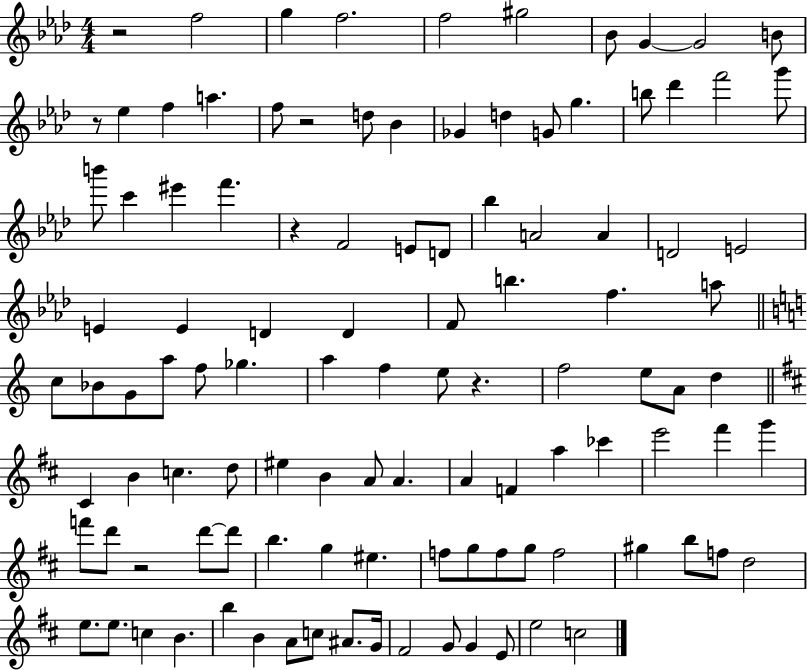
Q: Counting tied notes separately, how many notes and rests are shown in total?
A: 109